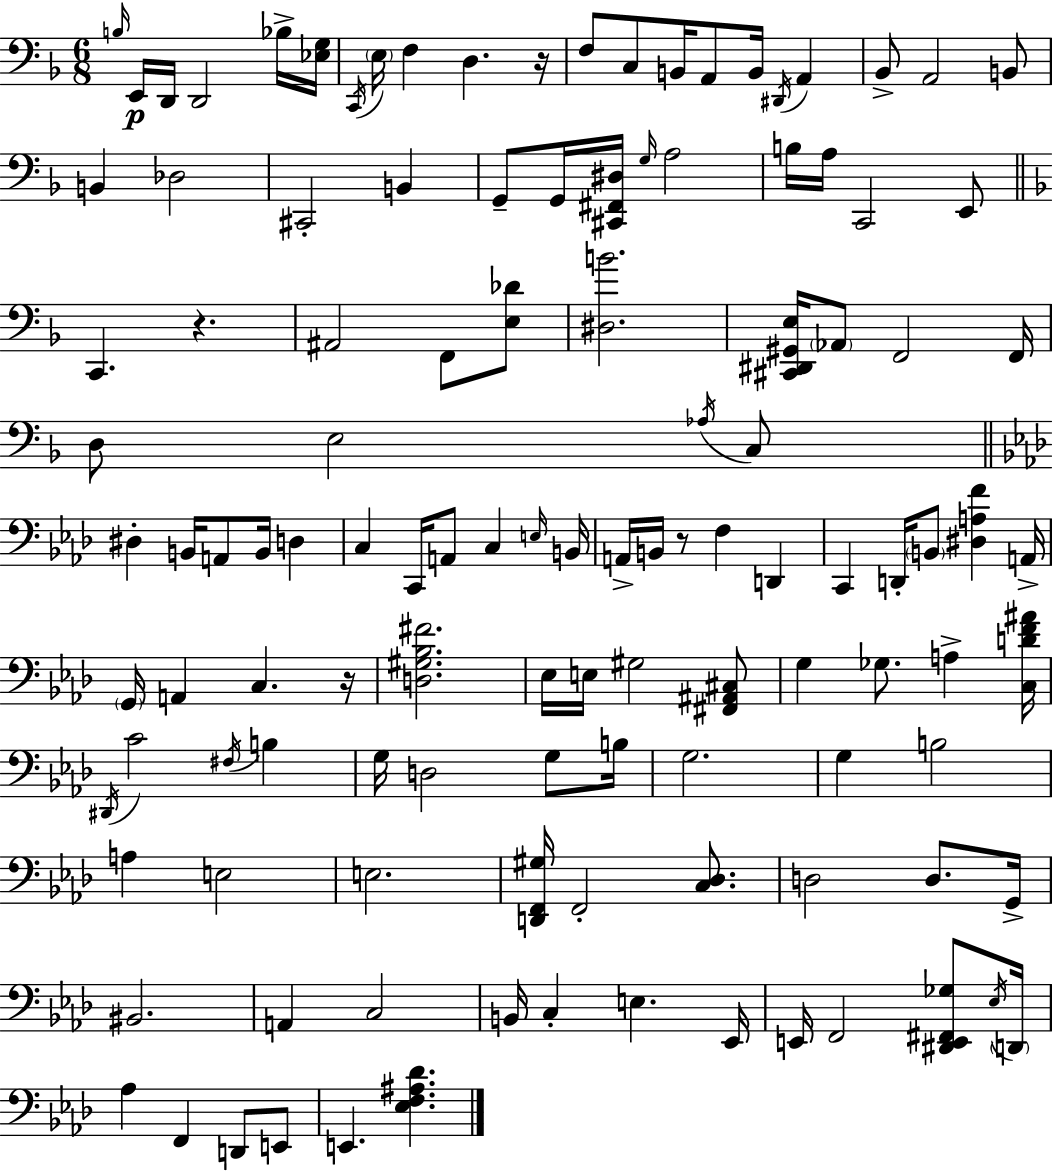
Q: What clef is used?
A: bass